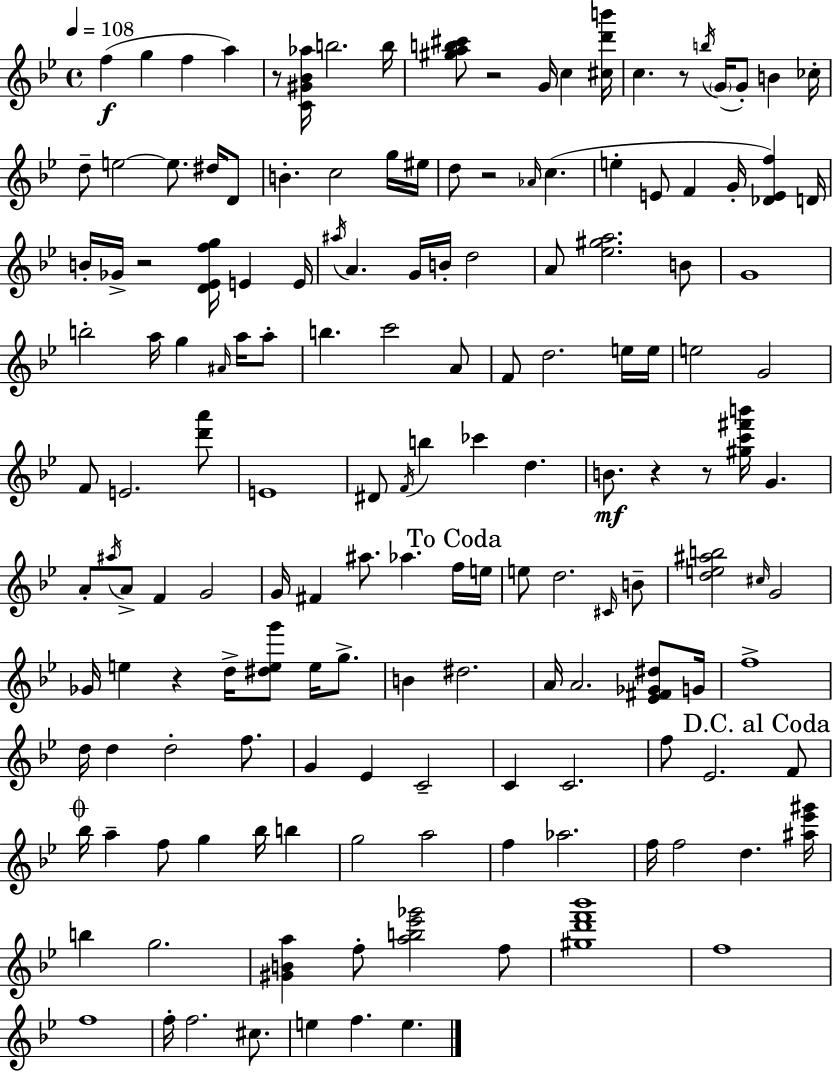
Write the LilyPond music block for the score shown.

{
  \clef treble
  \time 4/4
  \defaultTimeSignature
  \key bes \major
  \tempo 4 = 108
  f''4(\f g''4 f''4 a''4) | r8 <c' gis' bes' aes''>16 b''2. b''16 | <gis'' a'' b'' cis'''>8 r2 g'16 c''4 <cis'' d''' b'''>16 | c''4. r8 \acciaccatura { b''16 }( \parenthesize g'16 g'8-.) b'4 ces''16-. | \break d''8-- e''2~ e''8. dis''16 d'8 | b'4.-. c''2 g''16 eis''16 | d''8 r2 \grace { aes'16 } c''4.( | e''4-. e'8 f'4 g'16-. <des' e' f''>4) d'16 | \break b'16-. ges'16-> r2 <d' ees' f'' g''>16 e'4 e'16 | \acciaccatura { ais''16 } a'4. g'16 b'16-. d''2 | a'8 <ees'' gis'' a''>2. b'8 | g'1 | \break b''2-. a''16 g''4 \grace { ais'16 } a''16 a''8-. | b''4. c'''2 a'8 | f'8 d''2. e''16 e''16 | e''2 g'2 | \break f'8 e'2. <d''' a'''>8 | e'1 | dis'8 \acciaccatura { f'16 } b''4 ces'''4 d''4. | b'8.\mf r4 r8 <gis'' c''' fis''' b'''>16 g'4. | \break a'8-. \acciaccatura { ais''16 } a'8-> f'4 g'2 | g'16 fis'4 ais''8. aes''4. f''16 e''16 | \once \override Score.RehearsalMark.break-visibility = #begin-of-line-invisible \once \override Score.RehearsalMark.self-alignment-X = #RIGHT \mark "To Coda" e''8 d''2. \grace { cis'16 } b'8-- | <d'' e'' ais'' b''>2 \grace { cis''16 } g'2 | \break ges'16 e''4 r4 d''16-> <dis'' e'' g'''>8 e''16 g''8.-> | b'4 dis''2. | a'16 a'2. <ees' fis' ges' dis''>8 g'16 | f''1-> | \break d''16 d''4 d''2-. f''8. | g'4 ees'4 c'2-- | c'4 c'2. | f''8 ees'2. f'8 | \break \once \override Score.RehearsalMark.break-visibility = #begin-of-line-invisible \once \override Score.RehearsalMark.self-alignment-X = #RIGHT \mark "D.C. al Coda" <>^\markup { \musicglyph "scripts.coda" } bes''16 a''4-- f''8 g''4 bes''16 b''4 | g''2 a''2 | f''4 aes''2. | f''16 f''2 d''4. <ais'' ees''' gis'''>16 | \break b''4 g''2. | <gis' b' a''>4 f''8-. <a'' b'' ees''' ges'''>2 f''8 | <gis'' d''' f''' bes'''>1 | f''1 | \break f''1 | f''16-. f''2. cis''8. | e''4 f''4. e''4. | \bar "|."
}